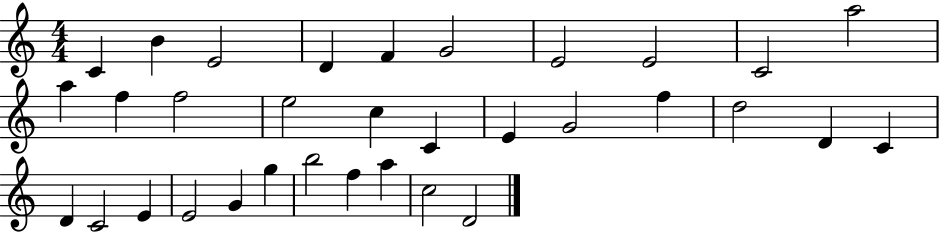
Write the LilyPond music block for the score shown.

{
  \clef treble
  \numericTimeSignature
  \time 4/4
  \key c \major
  c'4 b'4 e'2 | d'4 f'4 g'2 | e'2 e'2 | c'2 a''2 | \break a''4 f''4 f''2 | e''2 c''4 c'4 | e'4 g'2 f''4 | d''2 d'4 c'4 | \break d'4 c'2 e'4 | e'2 g'4 g''4 | b''2 f''4 a''4 | c''2 d'2 | \break \bar "|."
}